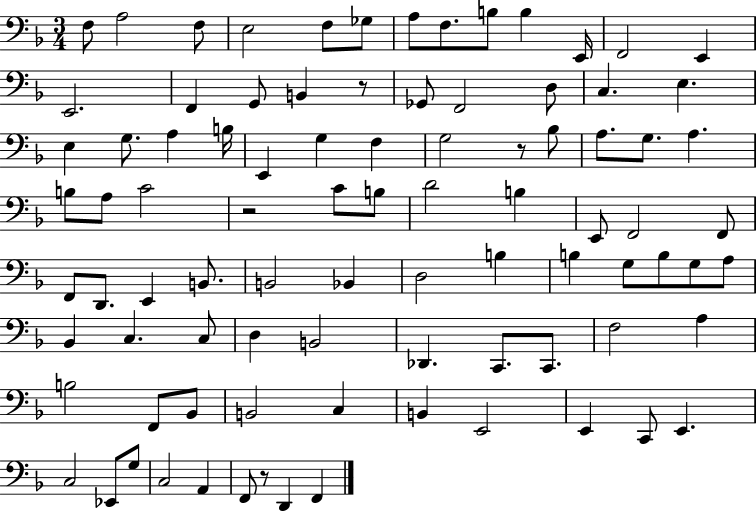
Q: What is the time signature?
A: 3/4